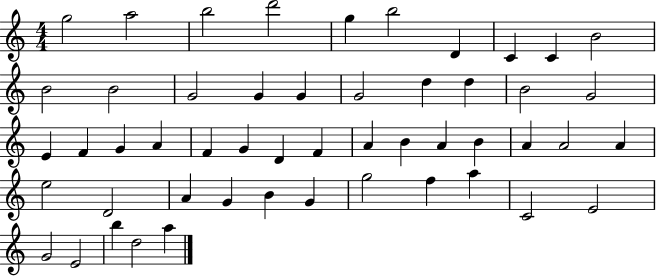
{
  \clef treble
  \numericTimeSignature
  \time 4/4
  \key c \major
  g''2 a''2 | b''2 d'''2 | g''4 b''2 d'4 | c'4 c'4 b'2 | \break b'2 b'2 | g'2 g'4 g'4 | g'2 d''4 d''4 | b'2 g'2 | \break e'4 f'4 g'4 a'4 | f'4 g'4 d'4 f'4 | a'4 b'4 a'4 b'4 | a'4 a'2 a'4 | \break e''2 d'2 | a'4 g'4 b'4 g'4 | g''2 f''4 a''4 | c'2 e'2 | \break g'2 e'2 | b''4 d''2 a''4 | \bar "|."
}